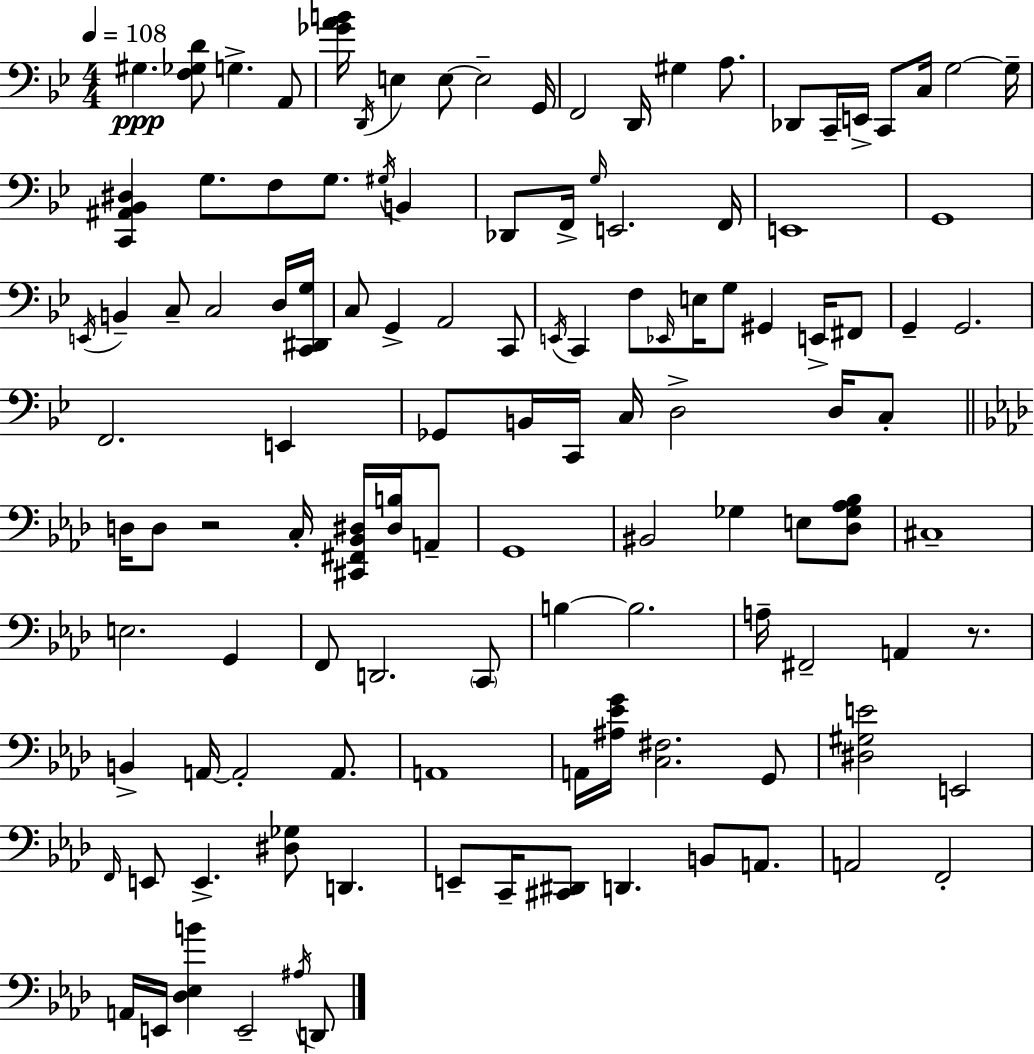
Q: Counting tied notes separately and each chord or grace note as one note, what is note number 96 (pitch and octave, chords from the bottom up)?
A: [D#3,G#3,E4]